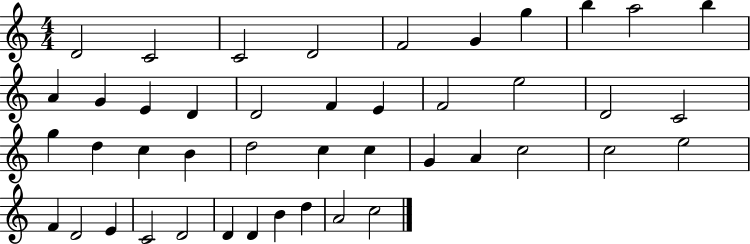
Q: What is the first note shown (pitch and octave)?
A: D4